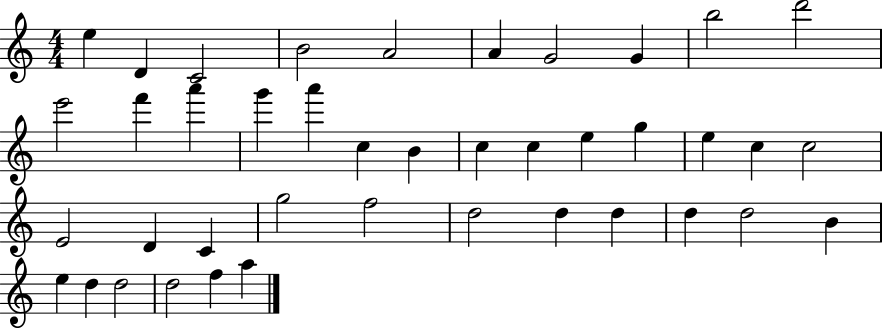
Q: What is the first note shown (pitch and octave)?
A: E5